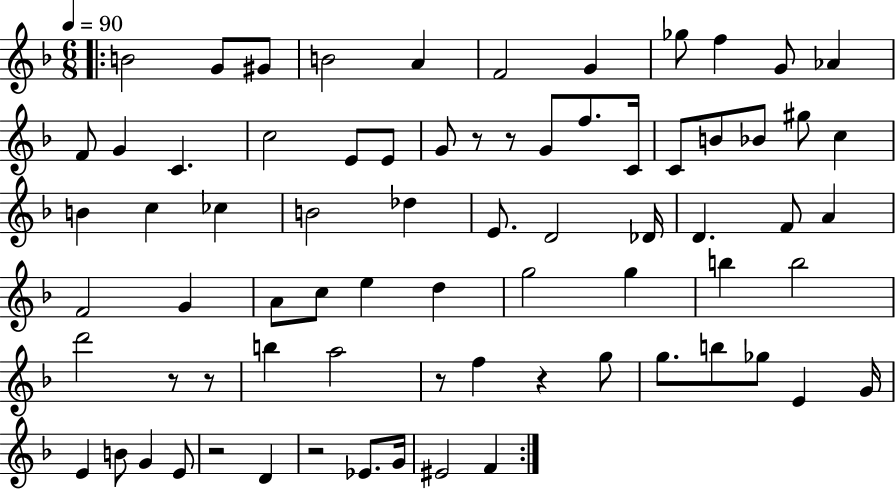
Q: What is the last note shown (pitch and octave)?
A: F4